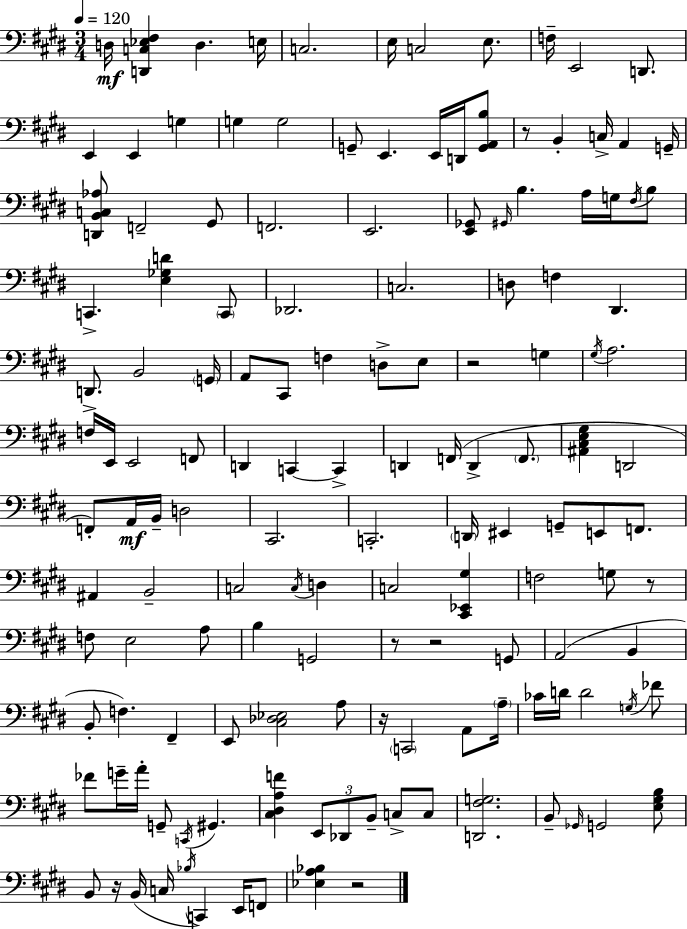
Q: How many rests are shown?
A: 8